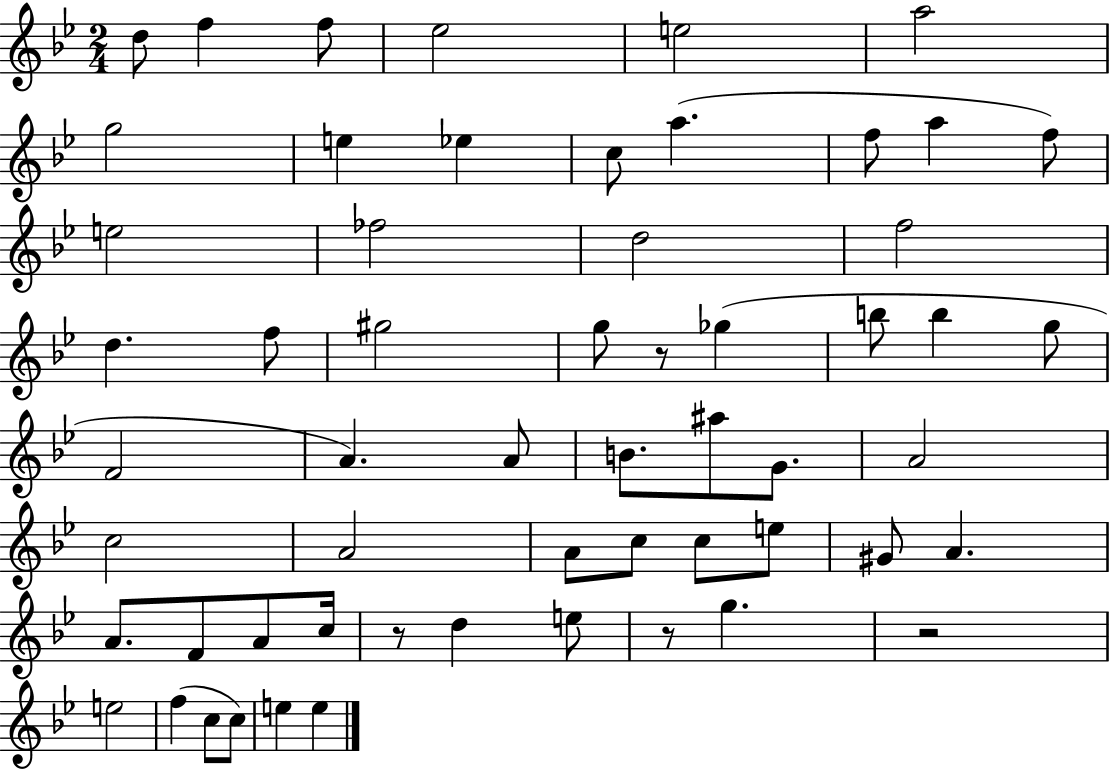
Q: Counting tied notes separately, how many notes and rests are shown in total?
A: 58